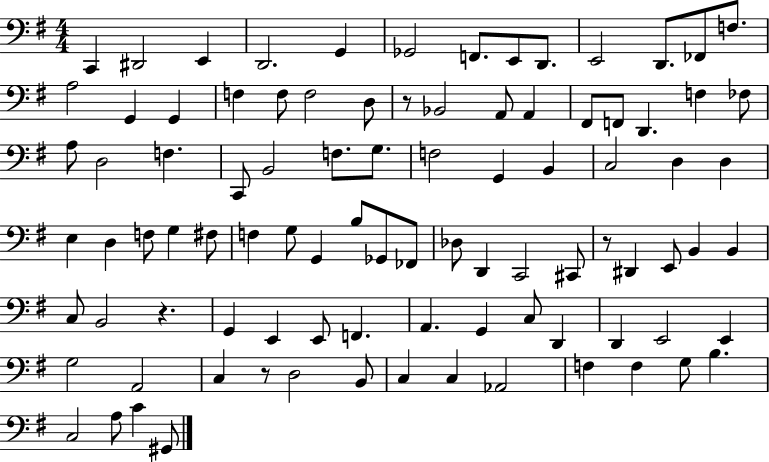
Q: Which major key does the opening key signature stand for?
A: G major